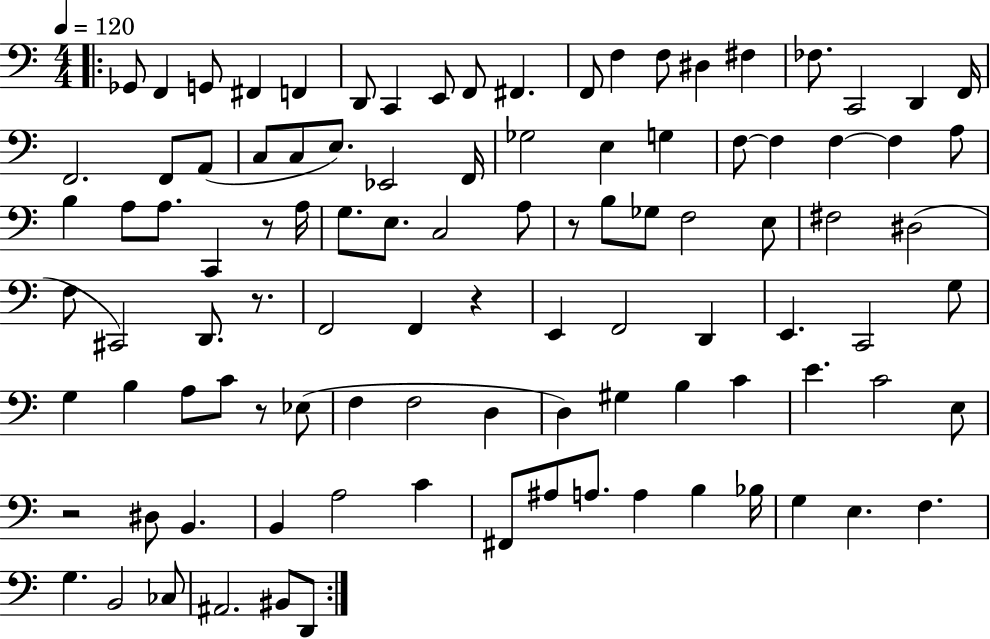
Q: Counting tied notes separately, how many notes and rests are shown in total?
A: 102